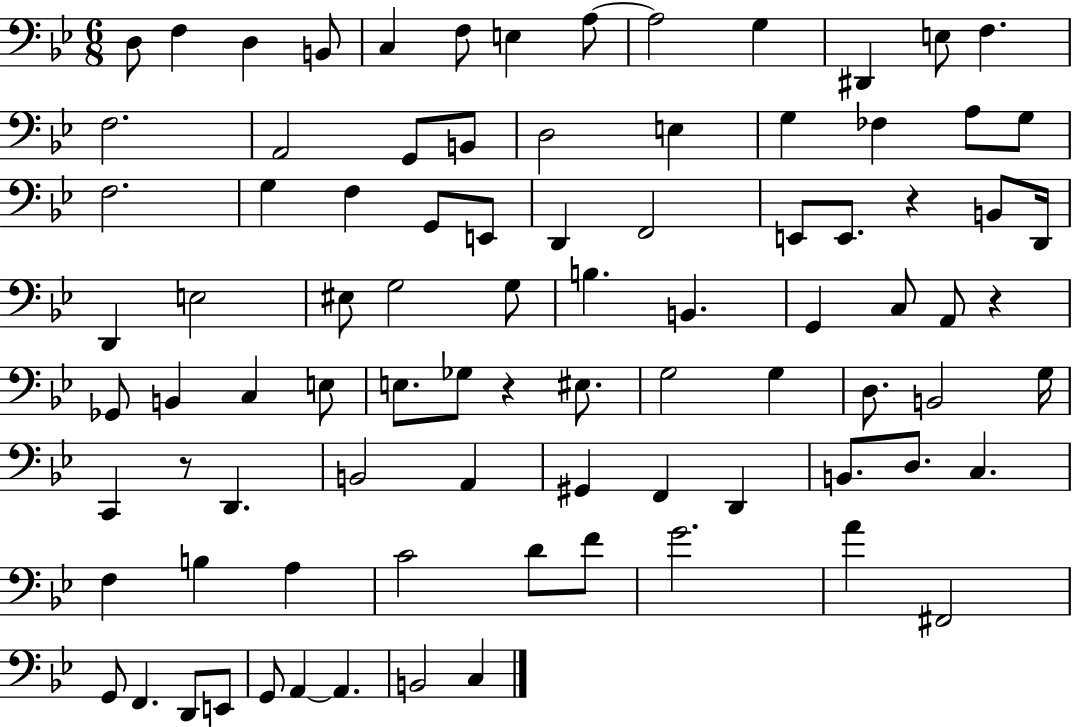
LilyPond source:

{
  \clef bass
  \numericTimeSignature
  \time 6/8
  \key bes \major
  d8 f4 d4 b,8 | c4 f8 e4 a8~ | a2 g4 | dis,4 e8 f4. | \break f2. | a,2 g,8 b,8 | d2 e4 | g4 fes4 a8 g8 | \break f2. | g4 f4 g,8 e,8 | d,4 f,2 | e,8 e,8. r4 b,8 d,16 | \break d,4 e2 | eis8 g2 g8 | b4. b,4. | g,4 c8 a,8 r4 | \break ges,8 b,4 c4 e8 | e8. ges8 r4 eis8. | g2 g4 | d8. b,2 g16 | \break c,4 r8 d,4. | b,2 a,4 | gis,4 f,4 d,4 | b,8. d8. c4. | \break f4 b4 a4 | c'2 d'8 f'8 | g'2. | a'4 fis,2 | \break g,8 f,4. d,8 e,8 | g,8 a,4~ a,4. | b,2 c4 | \bar "|."
}